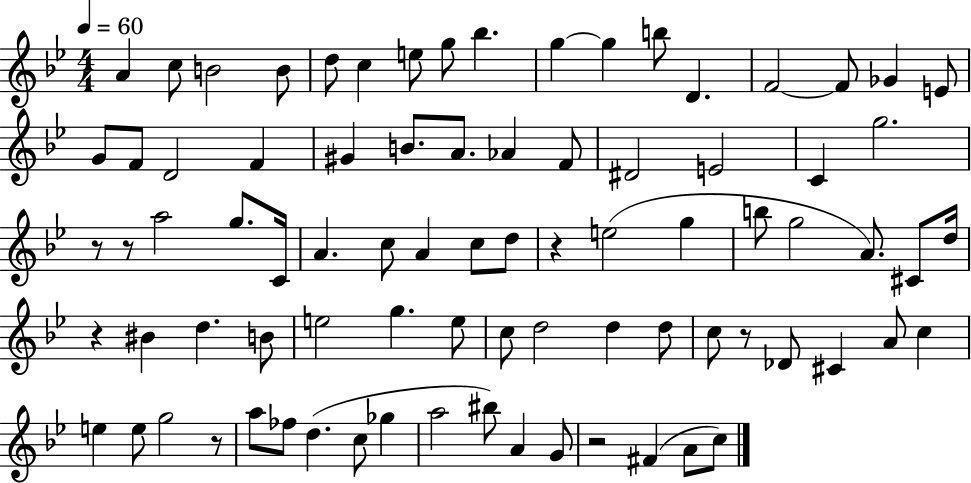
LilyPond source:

{
  \clef treble
  \numericTimeSignature
  \time 4/4
  \key bes \major
  \tempo 4 = 60
  a'4 c''8 b'2 b'8 | d''8 c''4 e''8 g''8 bes''4. | g''4~ g''4 b''8 d'4. | f'2~ f'8 ges'4 e'8 | \break g'8 f'8 d'2 f'4 | gis'4 b'8. a'8. aes'4 f'8 | dis'2 e'2 | c'4 g''2. | \break r8 r8 a''2 g''8. c'16 | a'4. c''8 a'4 c''8 d''8 | r4 e''2( g''4 | b''8 g''2 a'8.) cis'8 d''16 | \break r4 bis'4 d''4. b'8 | e''2 g''4. e''8 | c''8 d''2 d''4 d''8 | c''8 r8 des'8 cis'4 a'8 c''4 | \break e''4 e''8 g''2 r8 | a''8 fes''8 d''4.( c''8 ges''4 | a''2 bis''8) a'4 g'8 | r2 fis'4( a'8 c''8) | \break \bar "|."
}